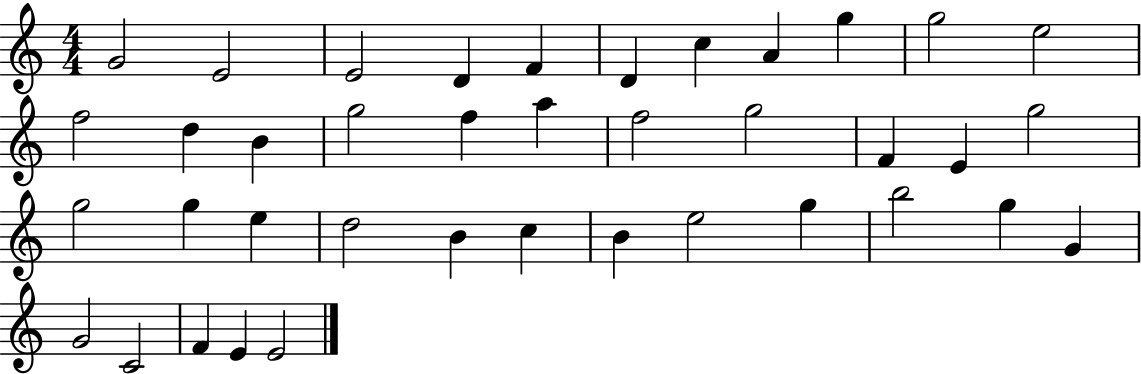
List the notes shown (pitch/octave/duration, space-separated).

G4/h E4/h E4/h D4/q F4/q D4/q C5/q A4/q G5/q G5/h E5/h F5/h D5/q B4/q G5/h F5/q A5/q F5/h G5/h F4/q E4/q G5/h G5/h G5/q E5/q D5/h B4/q C5/q B4/q E5/h G5/q B5/h G5/q G4/q G4/h C4/h F4/q E4/q E4/h